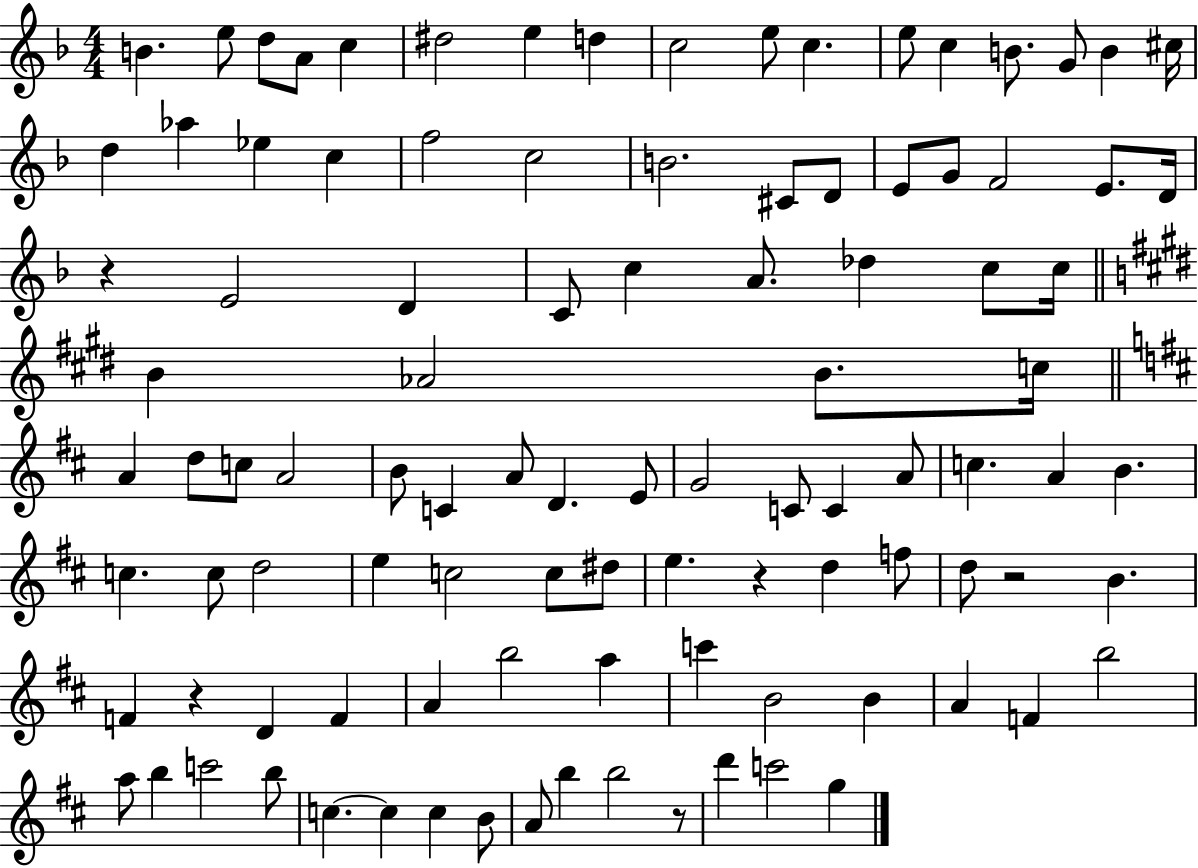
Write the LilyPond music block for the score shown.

{
  \clef treble
  \numericTimeSignature
  \time 4/4
  \key f \major
  b'4. e''8 d''8 a'8 c''4 | dis''2 e''4 d''4 | c''2 e''8 c''4. | e''8 c''4 b'8. g'8 b'4 cis''16 | \break d''4 aes''4 ees''4 c''4 | f''2 c''2 | b'2. cis'8 d'8 | e'8 g'8 f'2 e'8. d'16 | \break r4 e'2 d'4 | c'8 c''4 a'8. des''4 c''8 c''16 | \bar "||" \break \key e \major b'4 aes'2 b'8. c''16 | \bar "||" \break \key d \major a'4 d''8 c''8 a'2 | b'8 c'4 a'8 d'4. e'8 | g'2 c'8 c'4 a'8 | c''4. a'4 b'4. | \break c''4. c''8 d''2 | e''4 c''2 c''8 dis''8 | e''4. r4 d''4 f''8 | d''8 r2 b'4. | \break f'4 r4 d'4 f'4 | a'4 b''2 a''4 | c'''4 b'2 b'4 | a'4 f'4 b''2 | \break a''8 b''4 c'''2 b''8 | c''4.~ c''4 c''4 b'8 | a'8 b''4 b''2 r8 | d'''4 c'''2 g''4 | \break \bar "|."
}